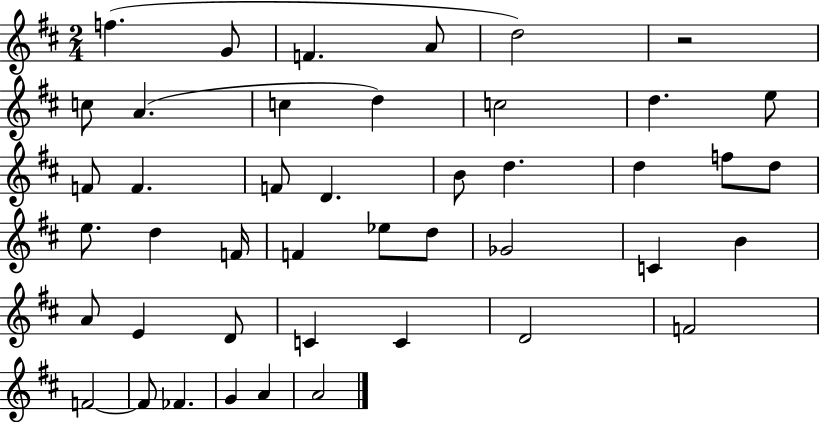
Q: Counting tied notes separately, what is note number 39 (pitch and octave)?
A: F4